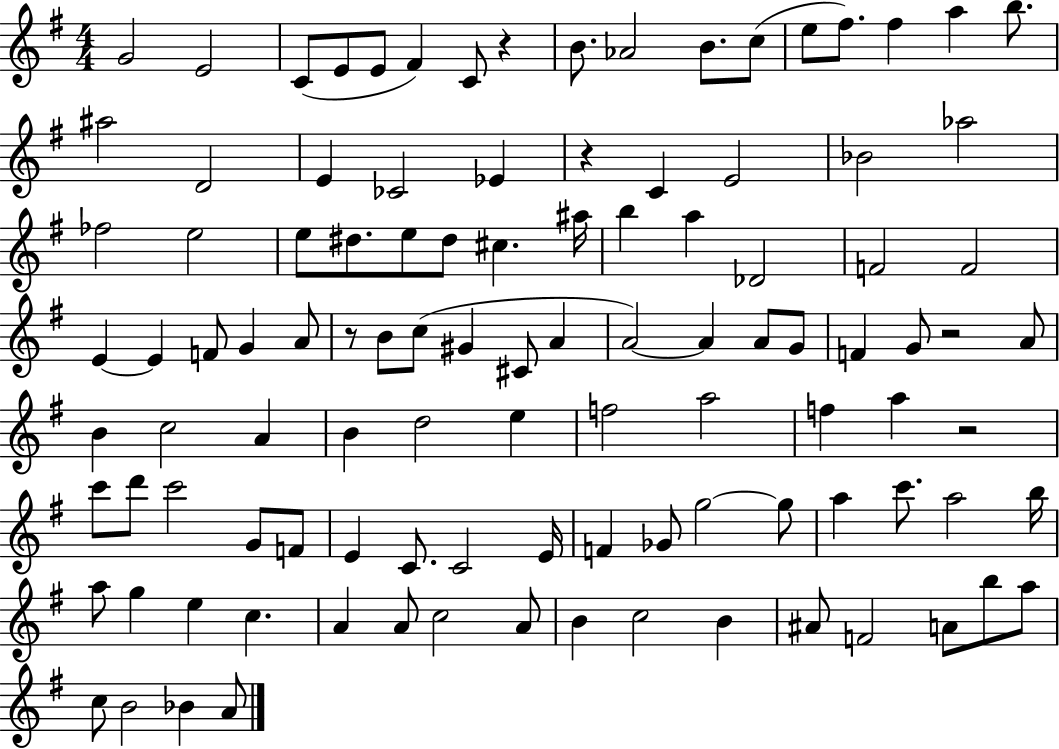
X:1
T:
M:4/4
L:1/8
K:G
G4 E4 | (C E E F2) C z2 | B3/2 _A4 B3/2 (c | e f3/2) f2 a2 b3/2 |
^a4 D4 | E2 _C4 _E2 | z2 C2 E4 | _B4 _a4 |
_f4 e4 | e ^d3/2 e ^d ^c3 ^a/2 | b2 a2 _D4 | =F4 =F4 |
E2- E2 =F G2 A | z B (c ^G2 ^C A2 | A4-) A2 A G | =F2 G z4 A |
B2 c4 A2 | B2 d4 e2 | =f4 a4 | =f2 a2 z4 |
c' d' c'4 G =F | E2 C3/2 C4 E/2 | =F2 _G =g4- =g | a2 c'3/2 a4 b/2 |
a g2 e2 c3 | A2 A c4 A | B2 c4 B2 | ^A =F4 =A b =a |
c B4 _B2 A |]